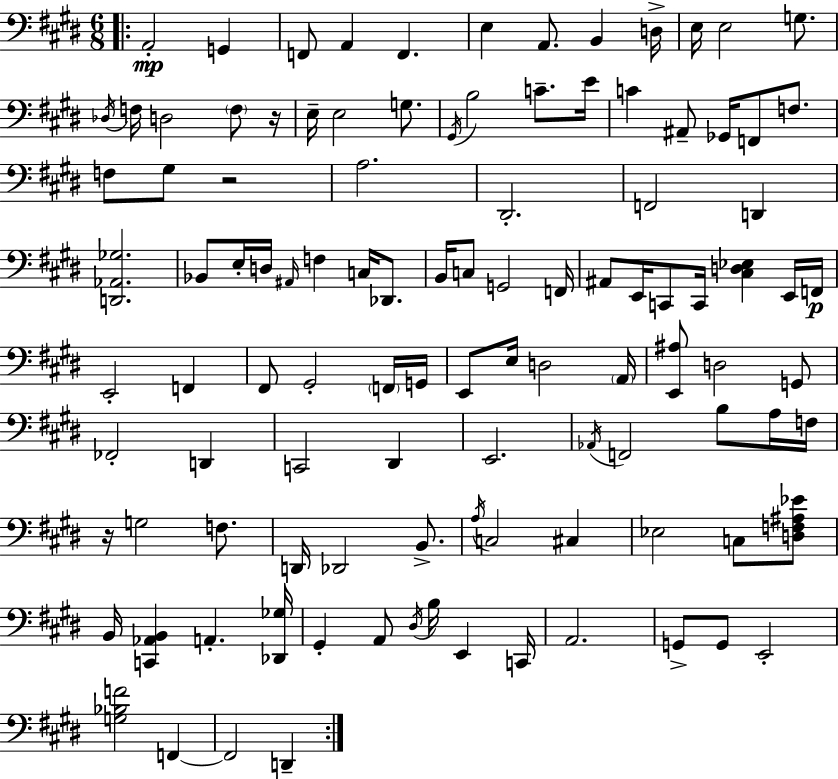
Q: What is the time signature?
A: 6/8